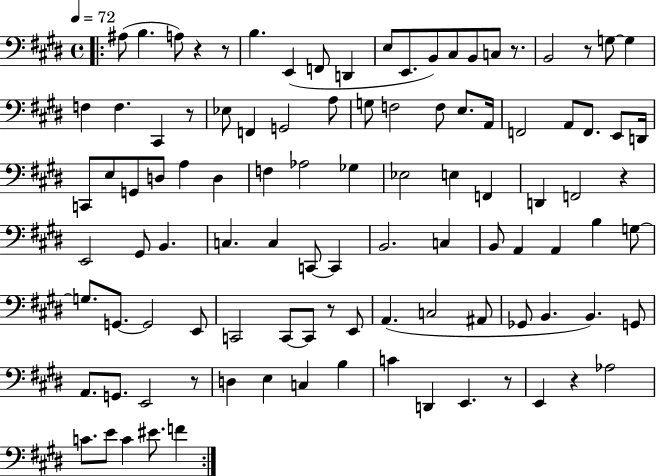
A#3/e B3/q. A3/e R/q R/e B3/q. E2/q F2/e D2/q E3/e E2/e. B2/e C#3/e B2/e C3/e R/e. B2/h R/e G3/e G3/q F3/q F3/q. C#2/q R/e Eb3/e F2/q G2/h A3/e G3/e F3/h F3/e E3/e. A2/s F2/h A2/e F2/e. E2/e D2/s C2/e E3/e G2/e D3/e A3/q D3/q F3/q Ab3/h Gb3/q Eb3/h E3/q F2/q D2/q F2/h R/q E2/h G#2/e B2/q. C3/q. C3/q C2/e C2/q B2/h. C3/q B2/e A2/q A2/q B3/q G3/e G3/e. G2/e. G2/h E2/e C2/h C2/e C2/e R/e E2/e A2/q. C3/h A#2/e Gb2/e B2/q. B2/q. G2/e A2/e. G2/e. E2/h R/e D3/q E3/q C3/q B3/q C4/q D2/q E2/q. R/e E2/q R/q Ab3/h C4/e. E4/e C4/q E#4/e. F4/q